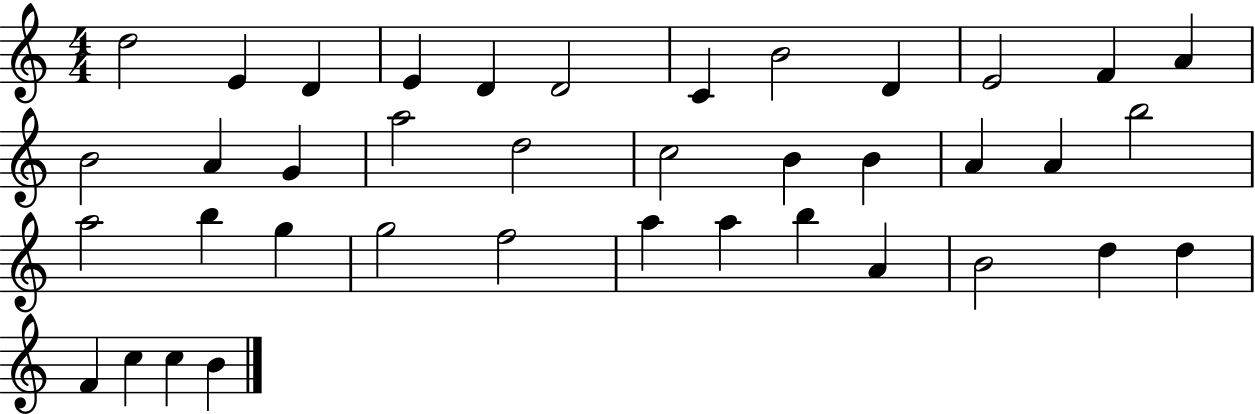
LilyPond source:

{
  \clef treble
  \numericTimeSignature
  \time 4/4
  \key c \major
  d''2 e'4 d'4 | e'4 d'4 d'2 | c'4 b'2 d'4 | e'2 f'4 a'4 | \break b'2 a'4 g'4 | a''2 d''2 | c''2 b'4 b'4 | a'4 a'4 b''2 | \break a''2 b''4 g''4 | g''2 f''2 | a''4 a''4 b''4 a'4 | b'2 d''4 d''4 | \break f'4 c''4 c''4 b'4 | \bar "|."
}